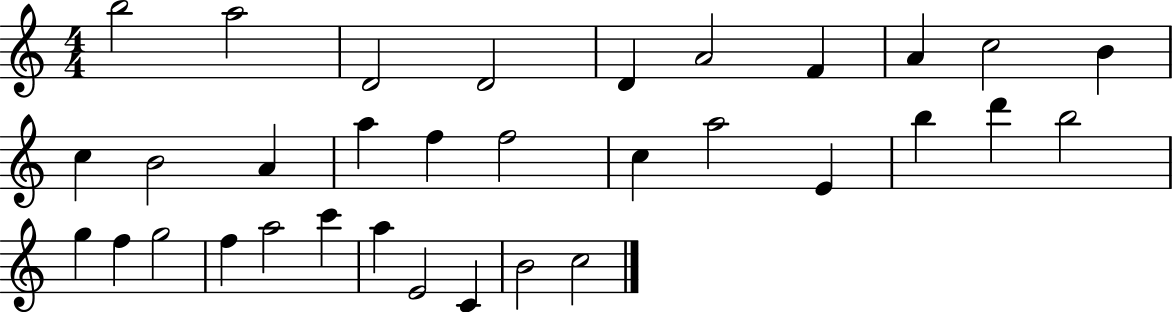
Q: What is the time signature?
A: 4/4